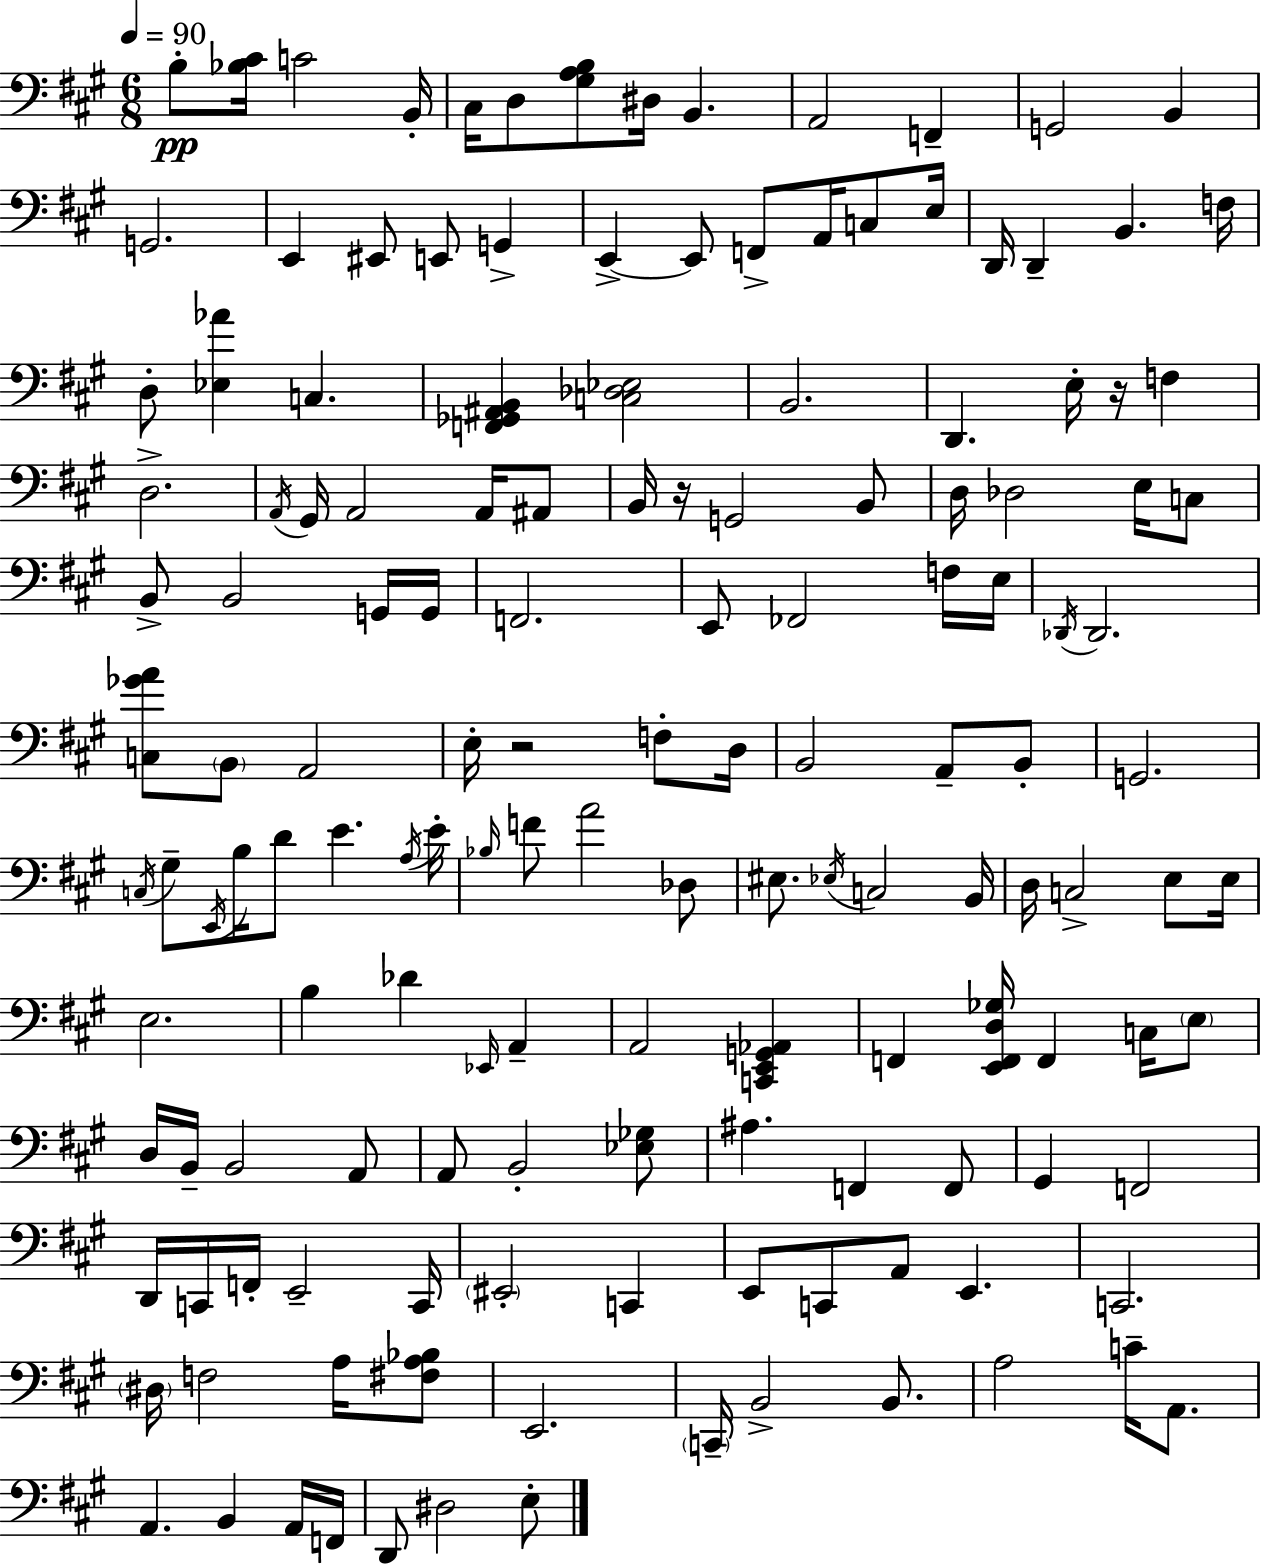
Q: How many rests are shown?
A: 3